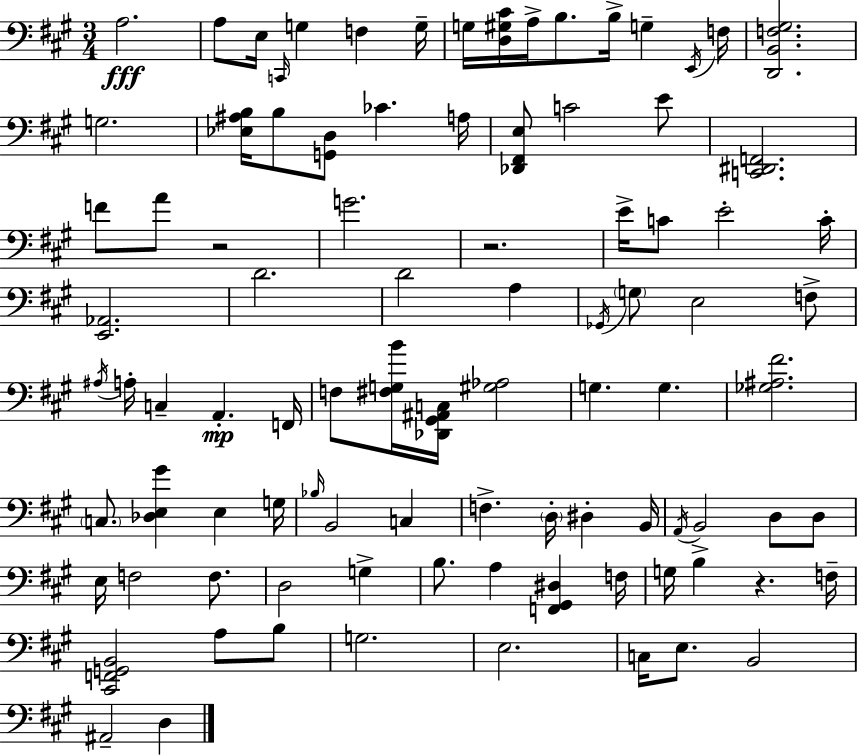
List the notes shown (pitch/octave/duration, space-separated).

A3/h. A3/e E3/s {C2/s} G3/q F3/q G3/s G3/s [D3,G#3,C#4]/s A3/s B3/e. B3/s G3/q {E2/s} F3/s [D2,B2,F3,G#3]/h. G3/h. [Eb3,A#3,B3]/s B3/e [G2,D3]/e Cb4/q. A3/s [Db2,F#2,E3]/e C4/h E4/e [C2,D#2,F2]/h. F4/e A4/e R/h G4/h. R/h. E4/s C4/e E4/h C4/s [E2,Ab2]/h. D4/h. D4/h A3/q {Gb2/s} G3/e E3/h F3/e {A#3/s} A3/s C3/q A2/q. F2/s F3/e [F#3,G3,B4]/s [Db2,G#2,A#2,C3]/s [G#3,Ab3]/h G3/q. G3/q. [Gb3,A#3,F#4]/h. C3/e. [Db3,E3,G#4]/q E3/q G3/s {Bb3/s} B2/h C3/q F3/q. D3/s D#3/q B2/s {A2/s} B2/h D3/e D3/e E3/s F3/h F3/e. D3/h G3/q B3/e. A3/q [F2,G#2,D#3]/q F3/s G3/s B3/q R/q. F3/s [C#2,F2,G2,B2]/h A3/e B3/e G3/h. E3/h. C3/s E3/e. B2/h A#2/h D3/q